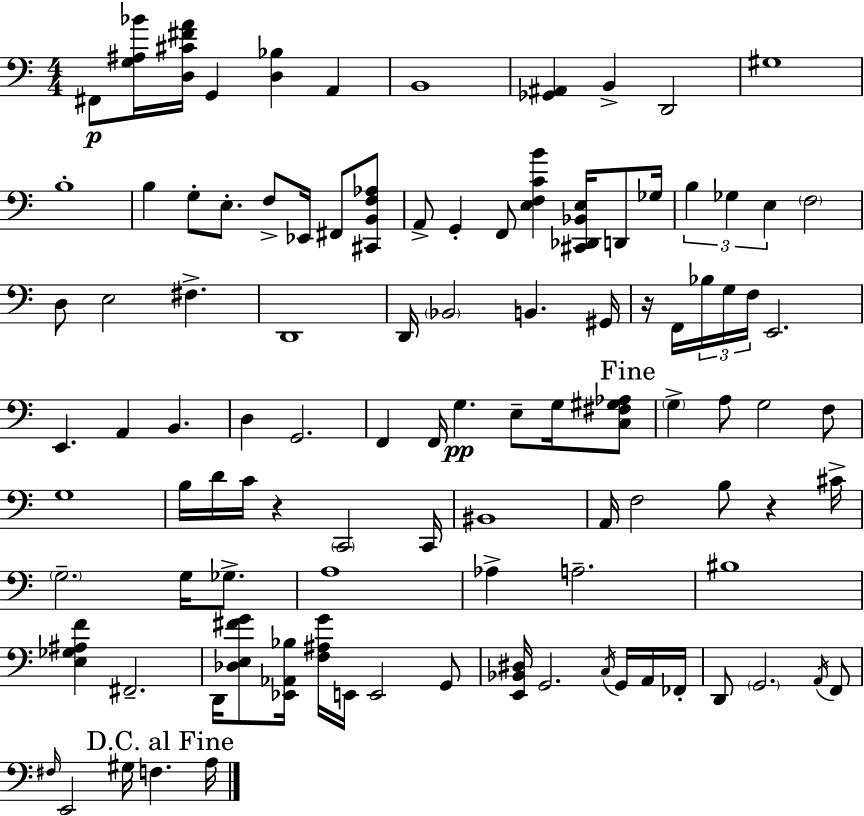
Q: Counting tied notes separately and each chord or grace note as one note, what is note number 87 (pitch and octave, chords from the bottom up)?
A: G2